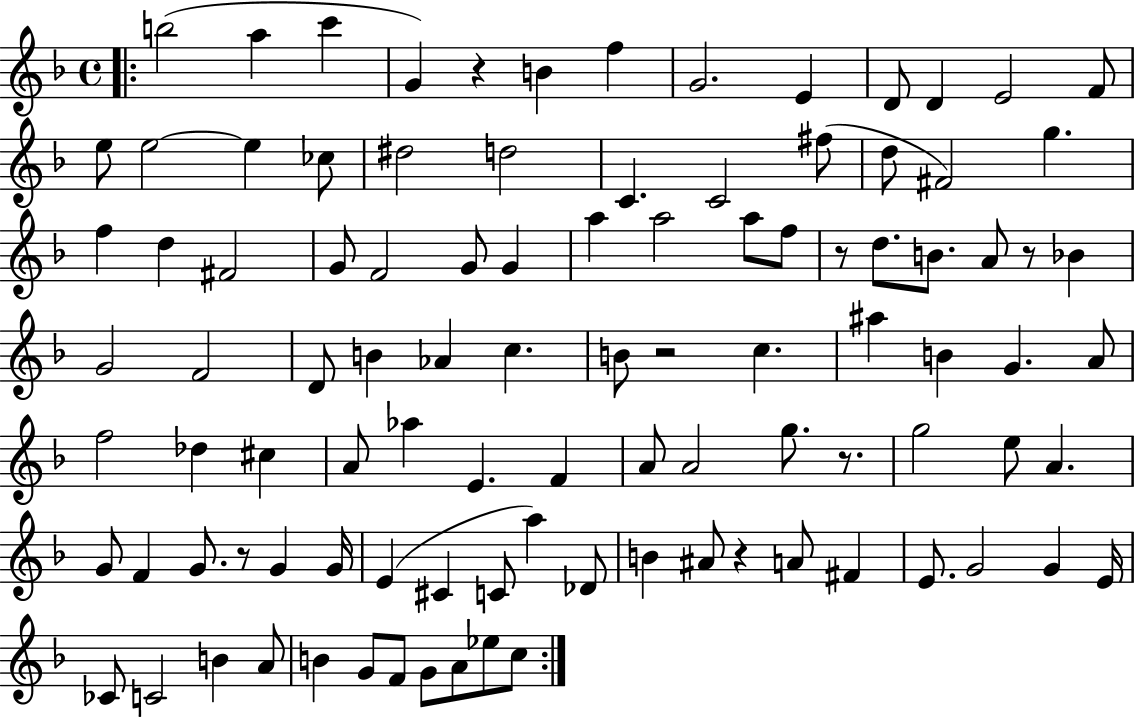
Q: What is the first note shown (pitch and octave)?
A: B5